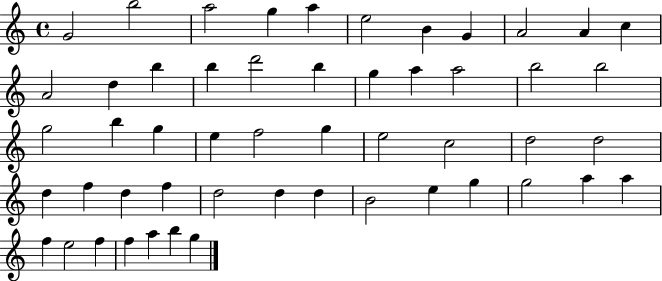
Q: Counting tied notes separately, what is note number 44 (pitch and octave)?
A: A5